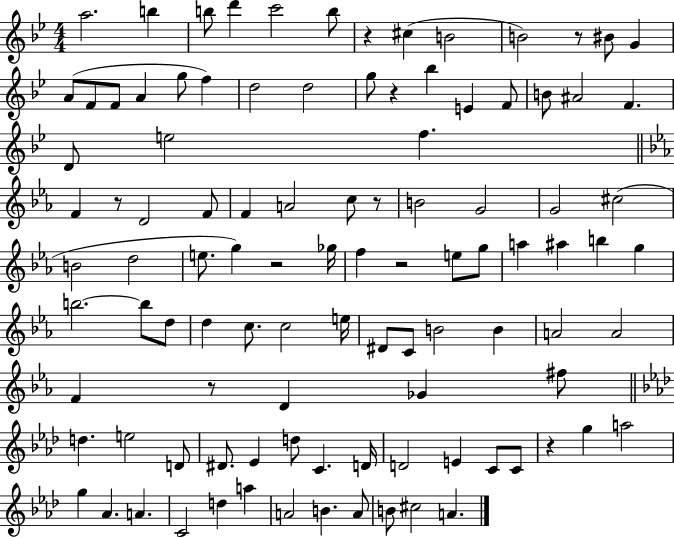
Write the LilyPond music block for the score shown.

{
  \clef treble
  \numericTimeSignature
  \time 4/4
  \key bes \major
  a''2. b''4 | b''8 d'''4 c'''2 b''8 | r4 cis''4( b'2 | b'2) r8 bis'8 g'4 | \break a'8( f'8 f'8 a'4 g''8 f''4) | d''2 d''2 | g''8 r4 bes''4 e'4 f'8 | b'8 ais'2 f'4. | \break d'8 e''2 f''4. | \bar "||" \break \key c \minor f'4 r8 d'2 f'8 | f'4 a'2 c''8 r8 | b'2 g'2 | g'2 cis''2( | \break b'2 d''2 | e''8. g''4) r2 ges''16 | f''4 r2 e''8 g''8 | a''4 ais''4 b''4 g''4 | \break b''2.~ b''8 d''8 | d''4 c''8. c''2 e''16 | dis'8 c'8 b'2 b'4 | a'2 a'2 | \break f'4 r8 d'4 ges'4 fis''8 | \bar "||" \break \key aes \major d''4. e''2 d'8 | dis'8. ees'4 d''8 c'4. d'16 | d'2 e'4 c'8 c'8 | r4 g''4 a''2 | \break g''4 aes'4. a'4. | c'2 d''4 a''4 | a'2 b'4. a'8 | b'8 cis''2 a'4. | \break \bar "|."
}